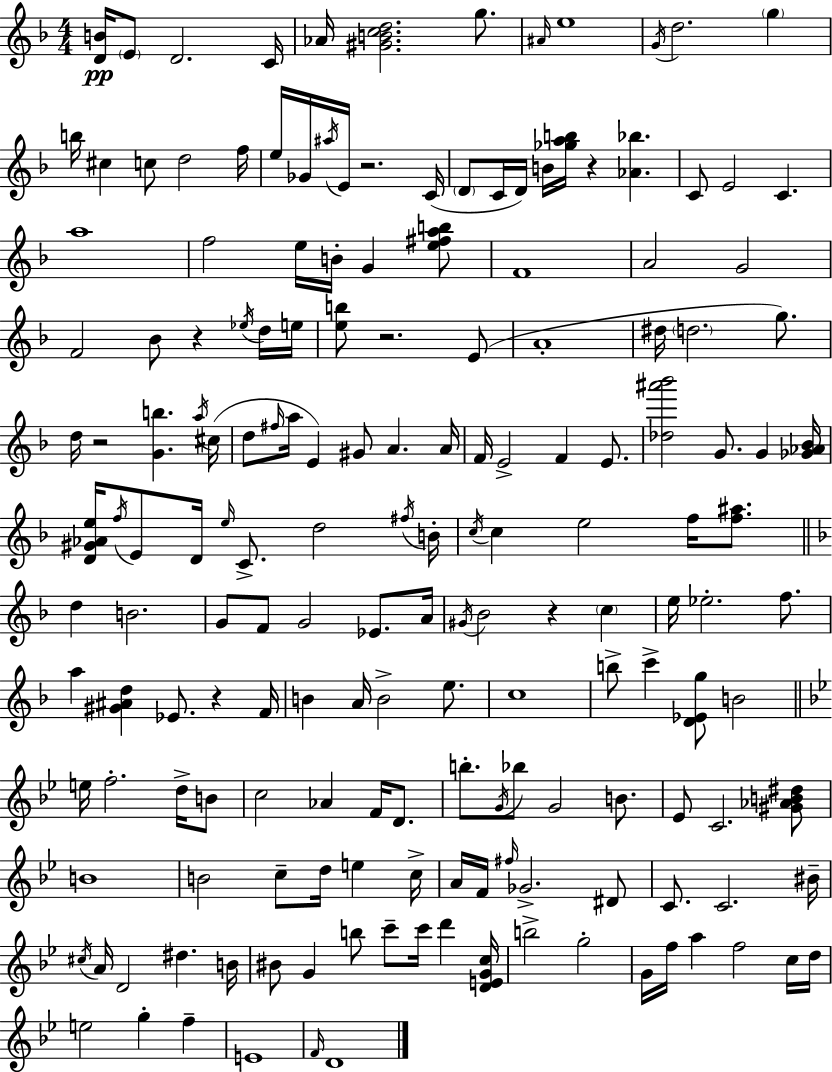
X:1
T:
M:4/4
L:1/8
K:F
!pp![D=B]/2 E D6 C/2 | _A/2 [^G=Bcd]6 =g3/2 | {^A/2} e8 | {/G/2} d6 g2 |
=b/2 ^c2 =c d4 f/2 | e/2 _G/2 {/^a/2} E/2 z6 (C/2 | D C/2 D/2) =B/2 [_ga=b]/2 z2 [_A_b]3 | C E4 C3 |
a8 | f4 e/2 .=B/2 G2 [e^fa=b] | F8 | A4 G4 |
F4 B z2 {/_e/2} d/2 =e/2 | [e=b] z6 (E | .A8 | ^d/2 =d6 g3/2) |
d/2 z4 [G=b]3 {/a/2} (^c/2 | d {^f/2} a/2 E2) ^G A3 A/2 | F/2 !accent!E4 F2 E3/2 | [_d^a'b']4 G3/2 G2 [_G_AB]/2 |
[D^G_Ae]/2 {/f/2} E D/2 {e/2} !accent!C3/2 d4 {/^f/2} .=B/2 | {/c/2} c2 e4 f/2 [f^a]3/2 ||
K:Dm
d2 =B6 | G F G4 _E3/2 A/2 | {/^G/2} B4 z2 c2 | e/2 ._e6 f3/2 |
a2 [^G^Ad]2 _E3/2 z2 F/2 | =B2 A/2 !accent!=B4 e3/2 | c8 | !accent!=b !accent!c'2 [D_Eg] =B4 ||
K:Bb
=e/2 .f6 !accent!d/2 =B | c4 _A2 F/2 D3/2 | .=b3/2 {/G/2} _b G4 =B3/2 | E C6 [^G_A=B^d] |
=B8 | =B4 !tenuto!c d/2 =e2 !accent!c/2 | A/2 F/2 {^f/2} !accent!_G6 ^D | C3/2 C6 !tenuto!^B/2 |
{/^c/2} A/2 D4 ^d3 =B/2 | ^B G2 =b !tenuto!c' c'/2 d'2 [D=EGc]/2 | !accent!=b4 .g4 | G/2 f/2 a2 f4 c/2 d/2 |
=e4 .g2 !tenuto!f2 | =E8 | {F/2} D8 |]